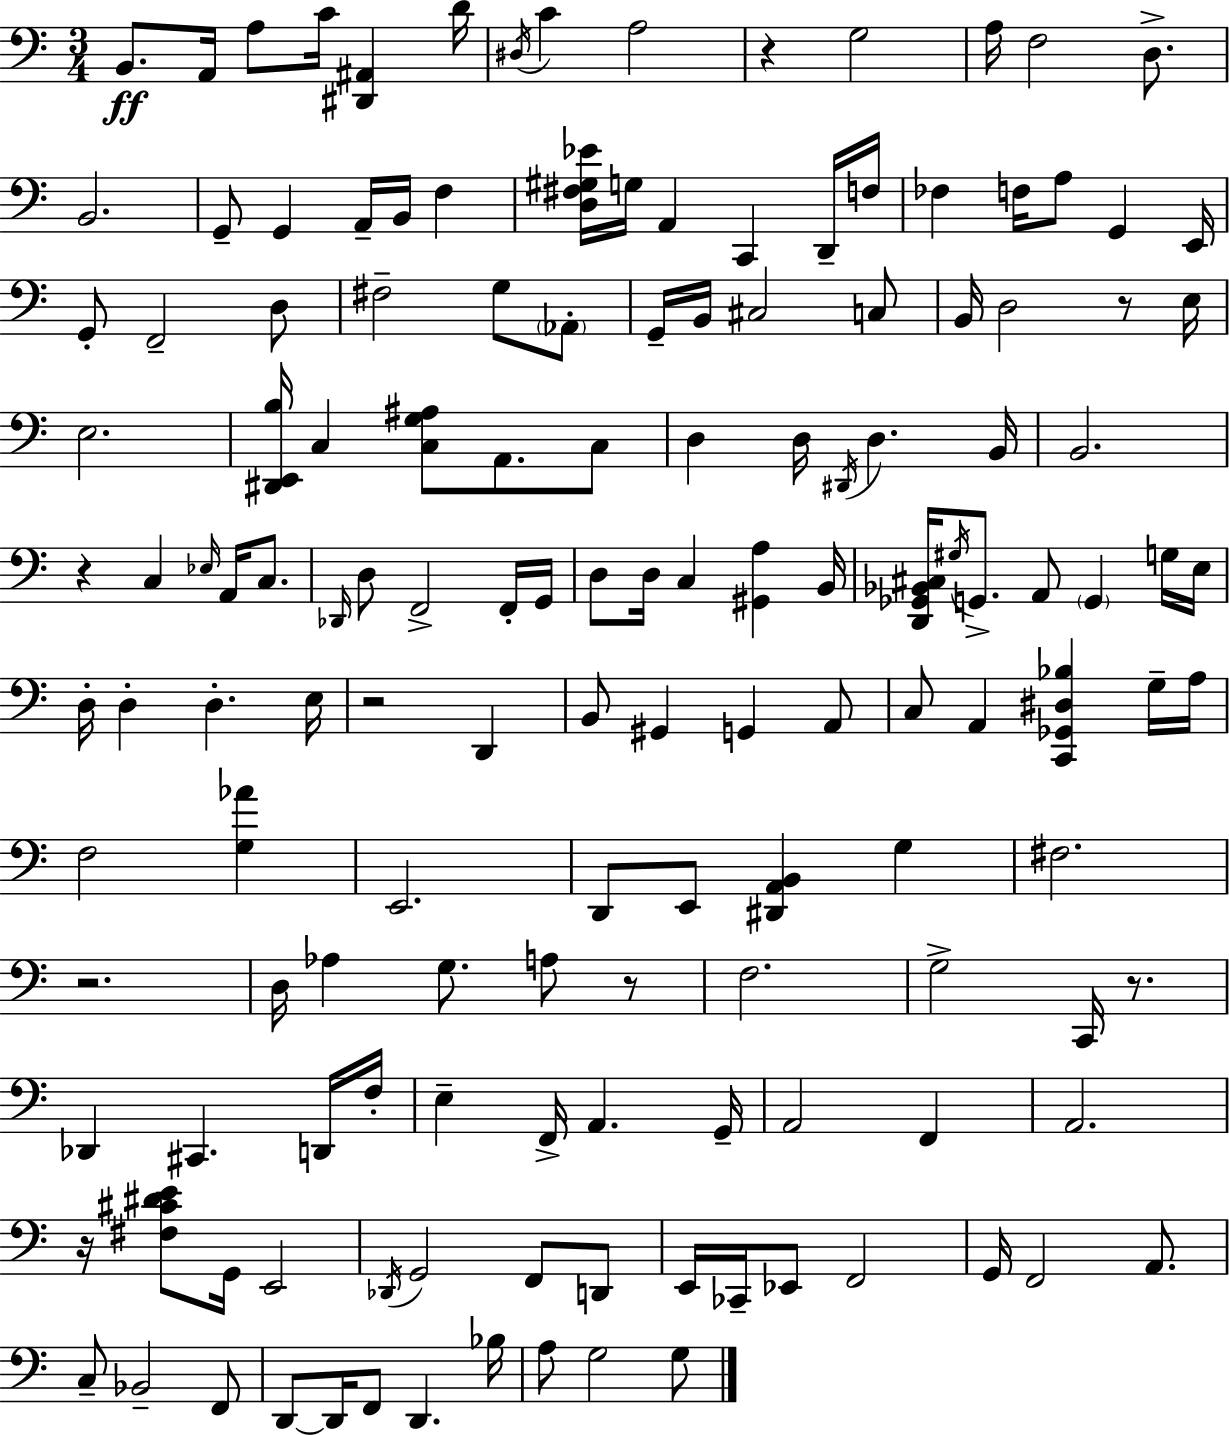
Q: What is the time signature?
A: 3/4